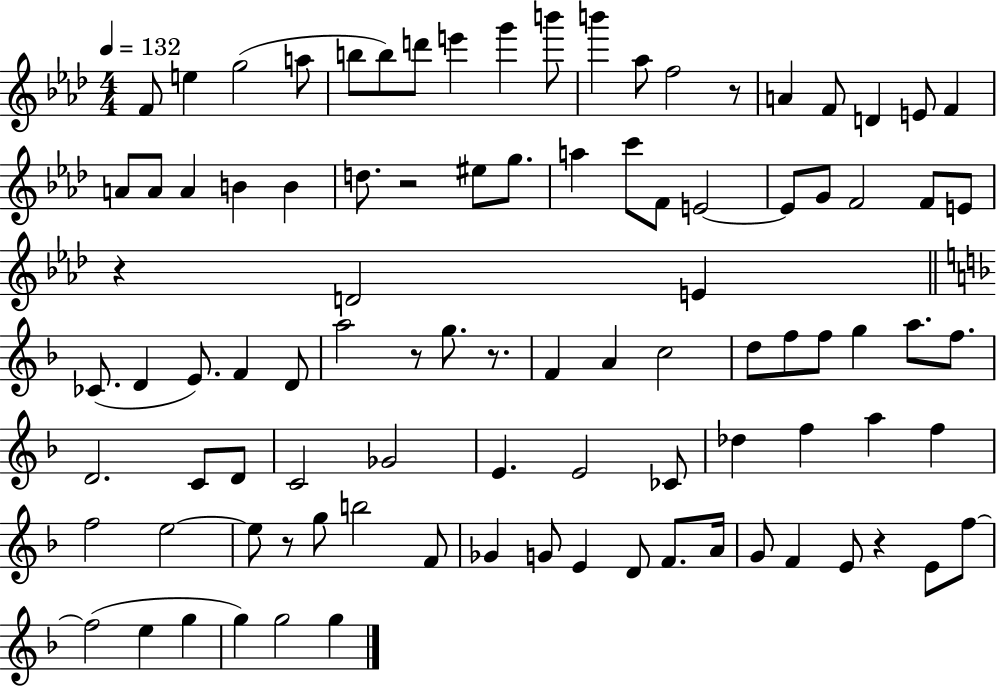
X:1
T:
M:4/4
L:1/8
Q:1/4=132
K:Ab
F =e2 (g4 =a | =b =b) =d' =e'2 g'2 =b' | =b'2 a f4 z | =A2 F =D2 =E F2 |
=A =A =A2 =B2 =B2 | =d3/2 z4 ^e g3/2 | =a2 c' F =E4- | =E G F4 F =E |
z2 =D4 =E2 ||
K:F
(_C3/2 D2 E3/2) F2 D | a4 z g3/2 z3/2 | F2 A2 c4 | d f f g2 a3/2 f3/2 |
D6 C D | C4 _G4 | E3 E4 _C | _d2 f2 a2 f2 |
f4 e4- | e z g =b4 F | _G2 =G E2 D F3/2 A/2 | G F2 E z2 E f- |
(f4 e2 g2 | g2) g4 g2 |]